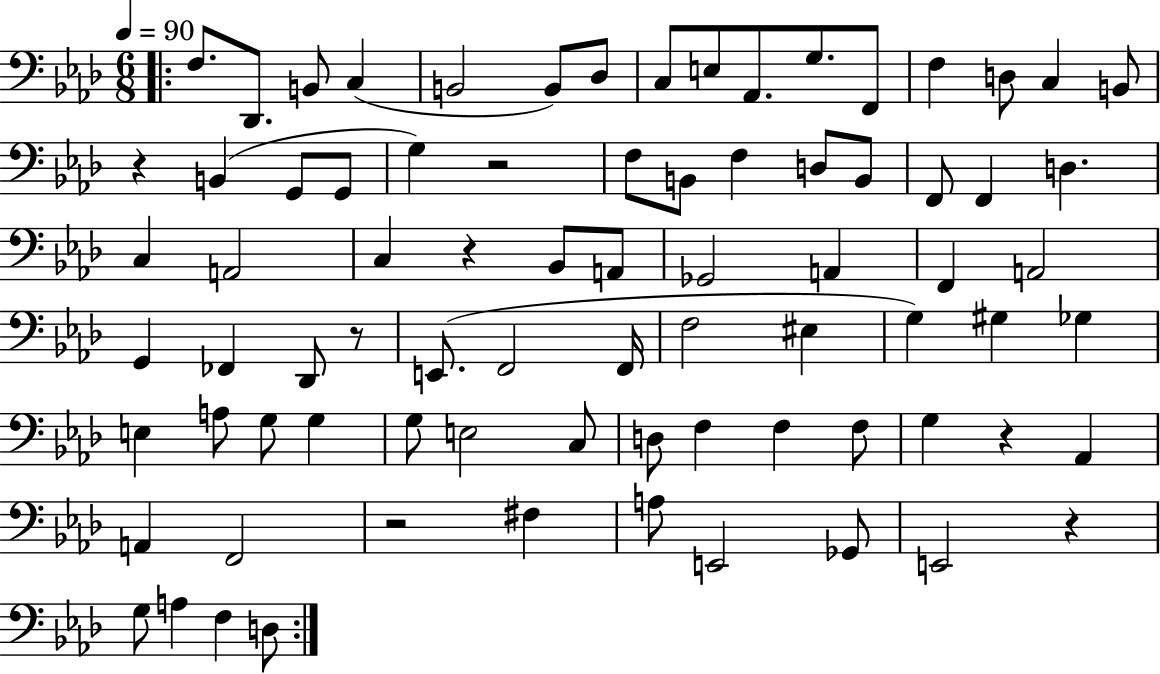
X:1
T:
M:6/8
L:1/8
Q:1/4=90
K:Ab clef=bass
|: F,3/2 D,,3/2 =B,, (C,2 | =B,,4 =B,,) D, | C, =E, A,,3/2 G,3/2 F,, | F,2 =D, C,2 =B,, |
z2 (=B,,2 G,, G,, | G,2) z4 | F, =B,, F,2 =D, =B,, | F,, F,,2 =D,3 |
C,2 =A,,4 | C,2 z2 B,, =A,, | _G,,4 =A,,2 | F,,2 =A,,4 |
G,,2 _F,,2 D,, z | (=E,,3/2 F,,4 F,,/2 | F,4 ^E,2 | G,2) ^G,2 _G,2 |
=E,2 =A, G, G,2 | G, =E,4 C, | =D, F,2 F,2 F, | G,2 z2 A,,2 |
=A,,2 F,,4 | z4 ^F,2 | =A, =E,,4 _G,, | =E,,4 z2 |
G, =A,2 F,2 =D, :|